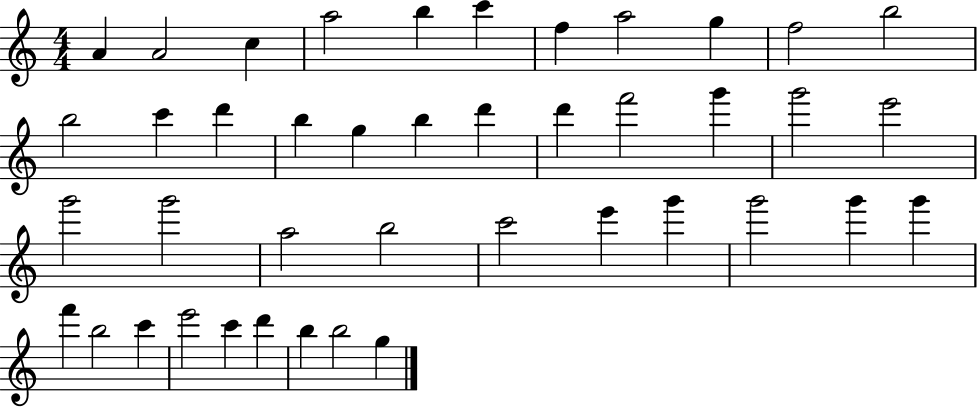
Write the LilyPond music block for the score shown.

{
  \clef treble
  \numericTimeSignature
  \time 4/4
  \key c \major
  a'4 a'2 c''4 | a''2 b''4 c'''4 | f''4 a''2 g''4 | f''2 b''2 | \break b''2 c'''4 d'''4 | b''4 g''4 b''4 d'''4 | d'''4 f'''2 g'''4 | g'''2 e'''2 | \break g'''2 g'''2 | a''2 b''2 | c'''2 e'''4 g'''4 | g'''2 g'''4 g'''4 | \break f'''4 b''2 c'''4 | e'''2 c'''4 d'''4 | b''4 b''2 g''4 | \bar "|."
}